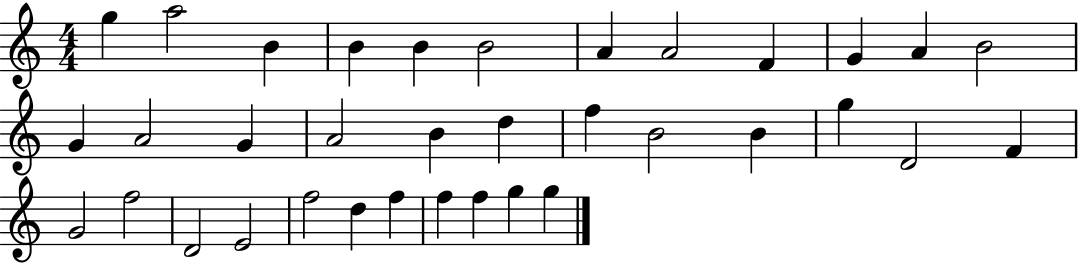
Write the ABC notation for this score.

X:1
T:
M:4/4
L:1/8
K:C
g2 a4 B2 | B2 B2 B4 | A2 A4 F2 | G2 A2 B4 |
G2 A4 G2 | A4 B2 d2 | f2 B4 B2 | g2 D4 F2 |
G4 f4 | D4 E4 | f4 d2 f2 | f2 f2 g2 g2 |]